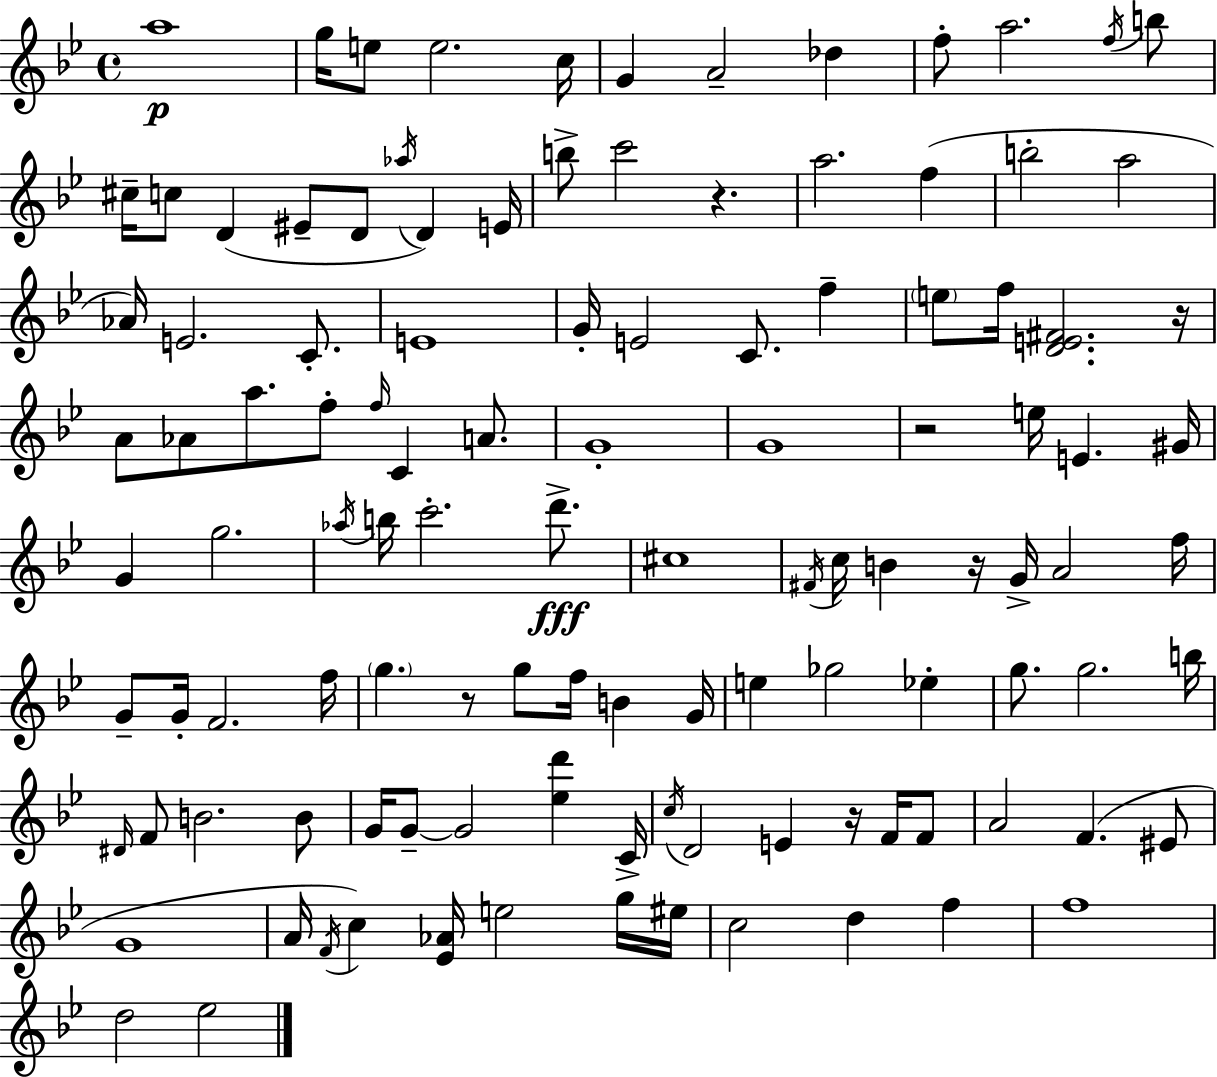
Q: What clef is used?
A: treble